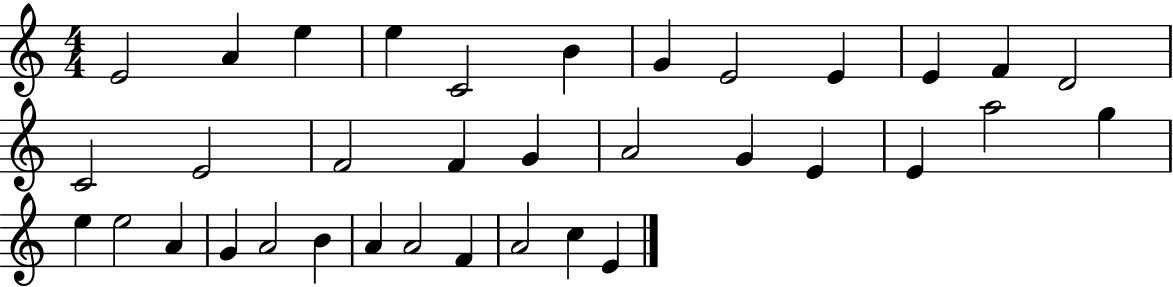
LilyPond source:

{
  \clef treble
  \numericTimeSignature
  \time 4/4
  \key c \major
  e'2 a'4 e''4 | e''4 c'2 b'4 | g'4 e'2 e'4 | e'4 f'4 d'2 | \break c'2 e'2 | f'2 f'4 g'4 | a'2 g'4 e'4 | e'4 a''2 g''4 | \break e''4 e''2 a'4 | g'4 a'2 b'4 | a'4 a'2 f'4 | a'2 c''4 e'4 | \break \bar "|."
}